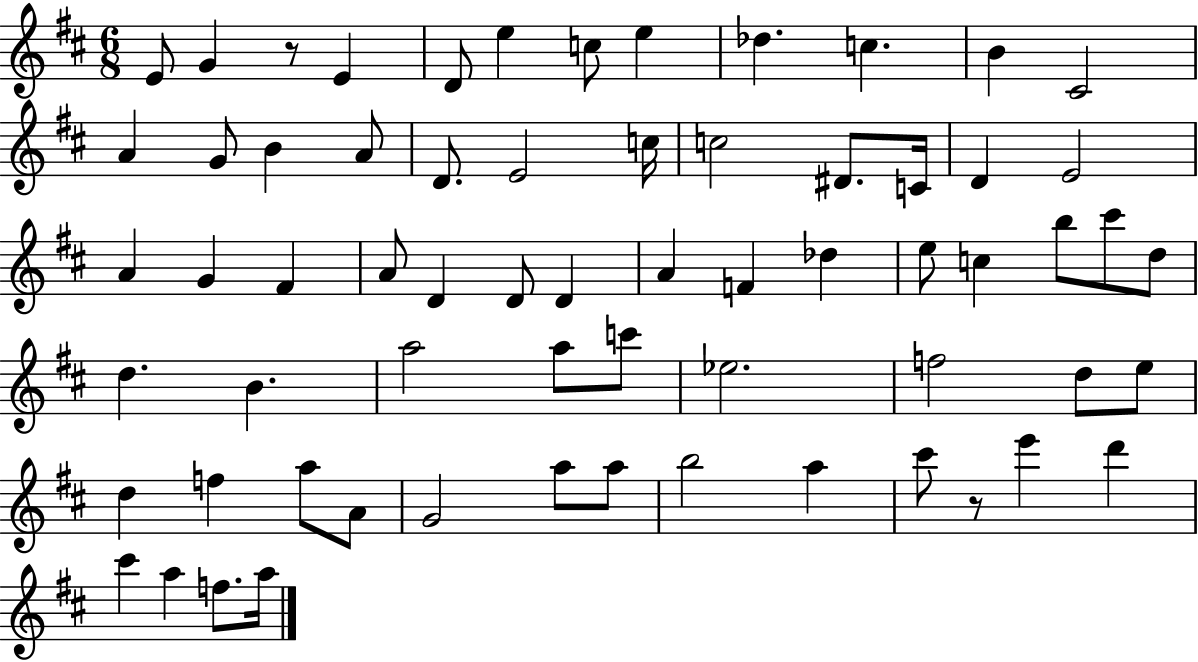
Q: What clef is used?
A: treble